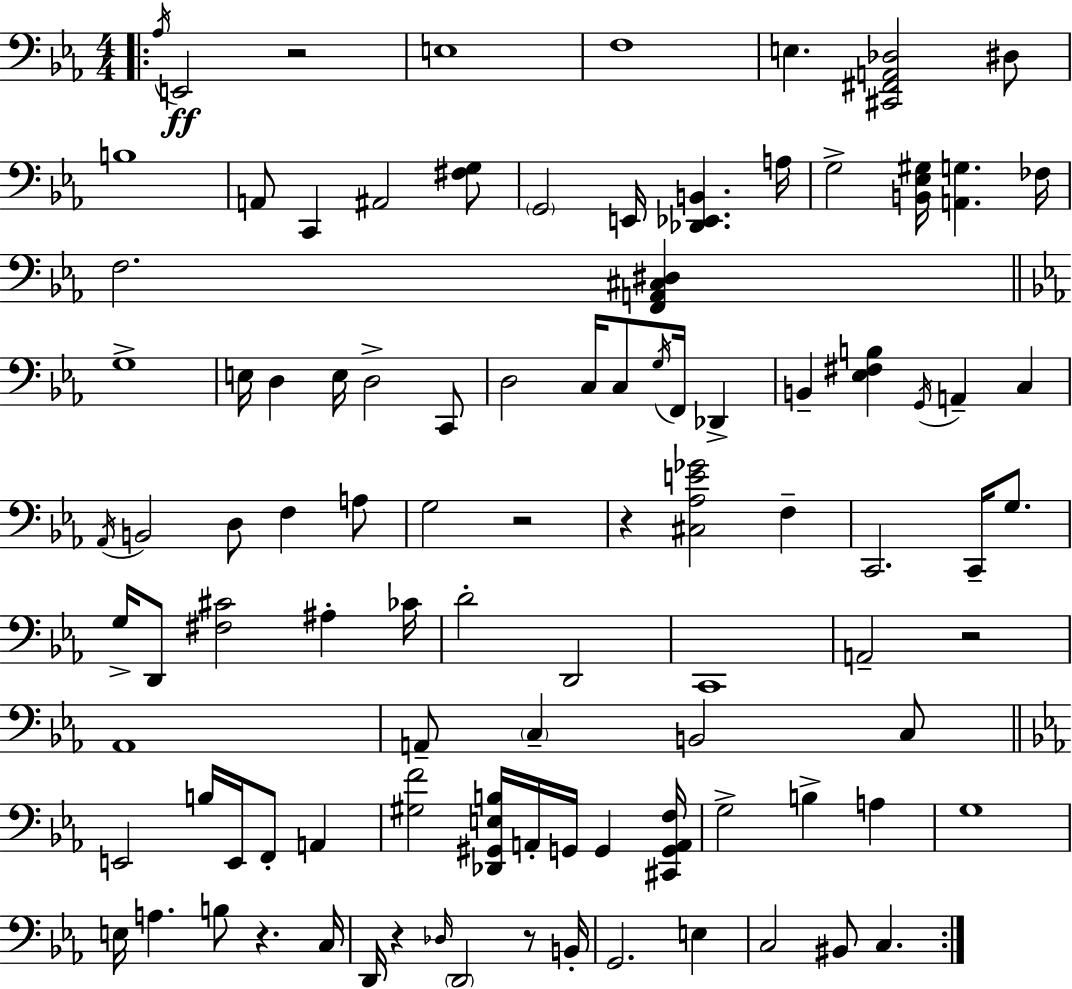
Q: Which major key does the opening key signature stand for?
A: Eb major